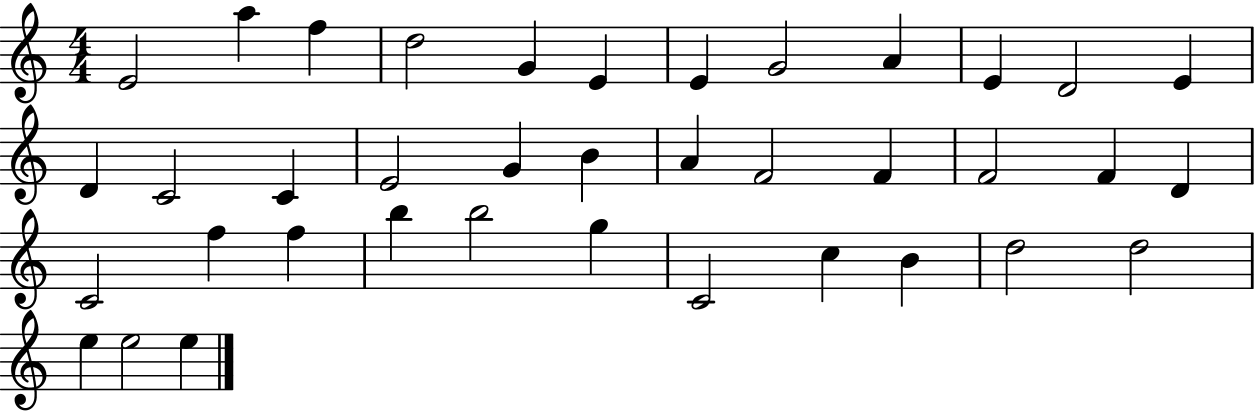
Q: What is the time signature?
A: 4/4